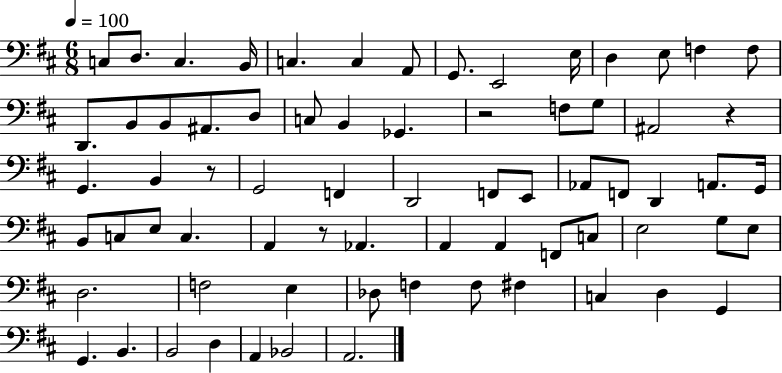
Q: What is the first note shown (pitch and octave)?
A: C3